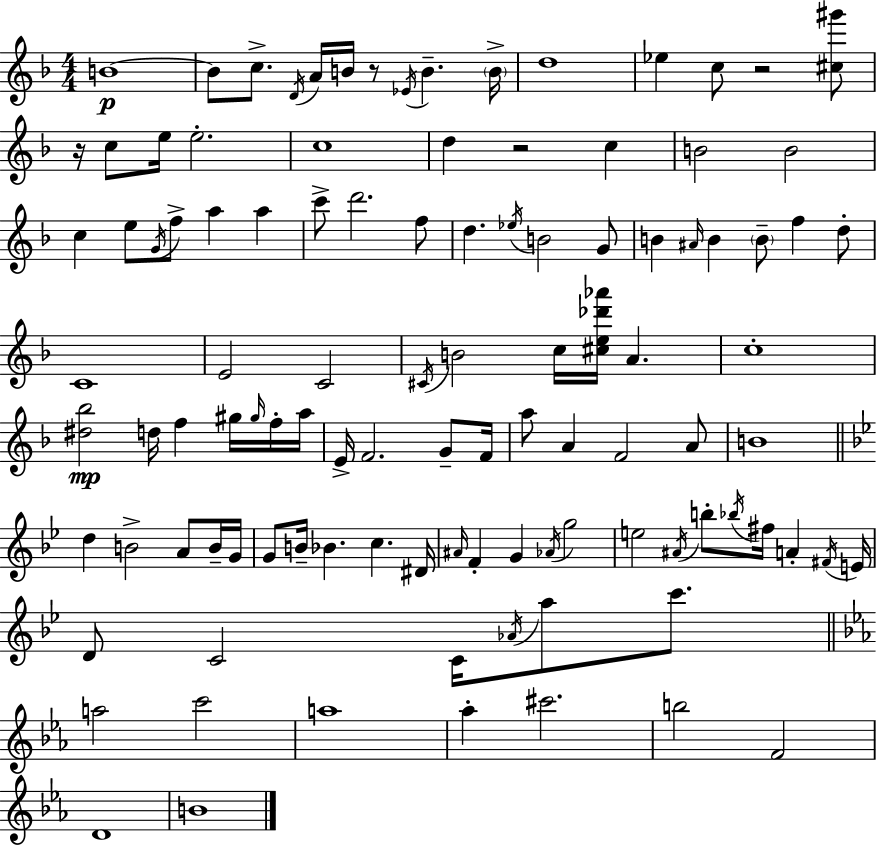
X:1
T:
M:4/4
L:1/8
K:F
!p!=B8- | =B !accent!c3/2 {/D/2} A/2 =B/2 z {/_E/2} !tenuto!=B3 !accent!=B/2 | d8 | _e2 c z4 [^c^g'] |
z/2 c e/2 .e6 | c8 | d2 z4 c2 | =B4 =B4 |
c2 e {/G/2} !accent!f a2 a2 | !accent!c' d'6 f | d3 {/_e/2} =B4 G | =B2 {^A/2} =B2 !tenuto!=B f2 .d |
C8 | E4 C4 | {/^C/2} =B4 =c/2 [^ce_d'_a']/2 =A3 | .c8 |
!mp![^db]4 =d/2 f2 ^g/2 {^g/2} .f/2 a/2 | !accent!E/2 F6 !tenuto!G F/2 | a A2 F4 A | =B8 ||
K:Bb
d2 !accent!=B4 A !tenuto!=B/2 G/2 | G !tenuto!=B/2 _B3 c3 ^D/2 | {^A/2} .F2 G2 {/_A/2} g4 | =e4 {/^A/2} .=b {/_b/2} ^f/2 .=A2 {/^F/2} =E/2 |
D C4 C/2 {/_A/2} =a c'3/2 ||
K:Cm
=a4 c'4 | =a8 | .a2 ^c'6 | =b4 F4 |
D8 | =B8 |]